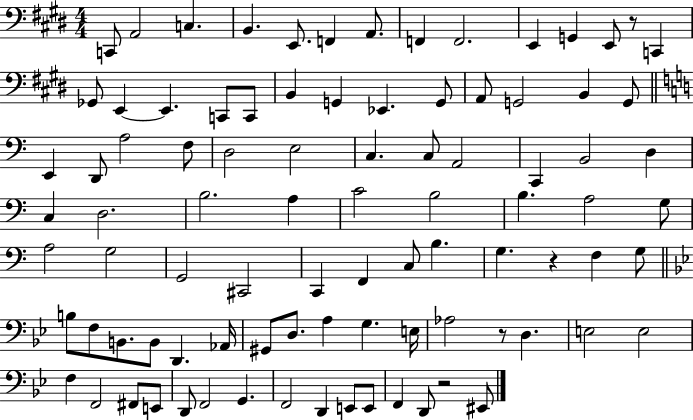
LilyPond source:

{
  \clef bass
  \numericTimeSignature
  \time 4/4
  \key e \major
  c,8 a,2 c4. | b,4. e,8. f,4 a,8. | f,4 f,2. | e,4 g,4 e,8 r8 c,4 | \break ges,8 e,4~ e,4. c,8 c,8 | b,4 g,4 ees,4. g,8 | a,8 g,2 b,4 g,8 | \bar "||" \break \key a \minor e,4 d,8 a2 f8 | d2 e2 | c4. c8 a,2 | c,4 b,2 d4 | \break c4 d2. | b2. a4 | c'2 b2 | b4. a2 g8 | \break a2 g2 | g,2 cis,2 | c,4 f,4 c8 b4. | g4. r4 f4 g8 | \break \bar "||" \break \key g \minor b8 f8 b,8. b,8 d,4. aes,16 | gis,8 d8. a4 g4. e16 | aes2 r8 d4. | e2 e2 | \break f4 f,2 fis,8 e,8 | d,8 f,2 g,4. | f,2 d,4 e,8 e,8 | f,4 d,8 r2 eis,8 | \break \bar "|."
}